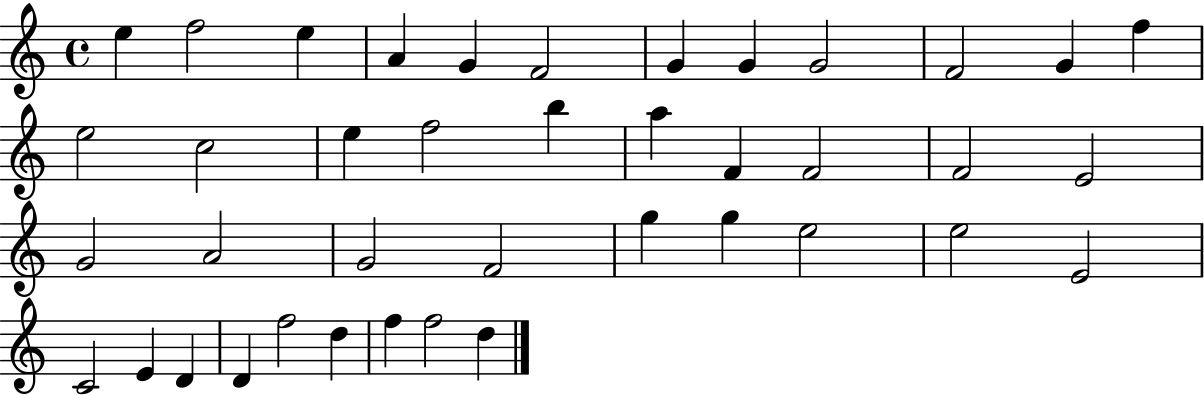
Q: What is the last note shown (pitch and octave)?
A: D5